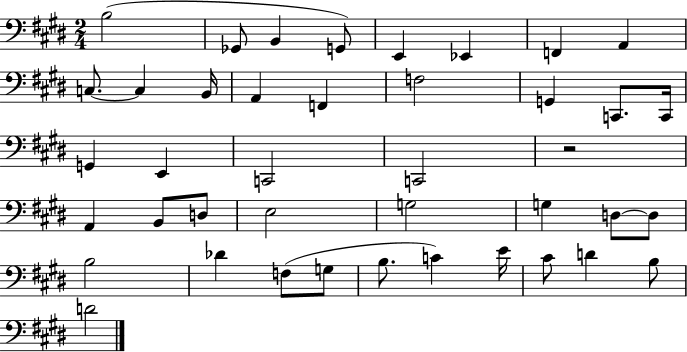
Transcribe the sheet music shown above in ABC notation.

X:1
T:
M:2/4
L:1/8
K:E clef=bass
(B,4 | _G,, B,,2 =G,,) | E,,2 _E,,2 | =F,,2 A,,2 |
=C,3/2- =C,2 B,,/2 | A,,2 =F,,2 | =F,4 | =G,,2 =C,,3/2 =C,,/2 |
=G,,2 E,,2 | =C,,4 | =C,,4 | z4 |
A,,2 B,, =D, | E,4 | =G,4 | =G,2 =D,- =D, |
B,4 | _D2 (=F, =G, | B,3/2 =C2) E/2 | C =D2 B, |
=D4 |]